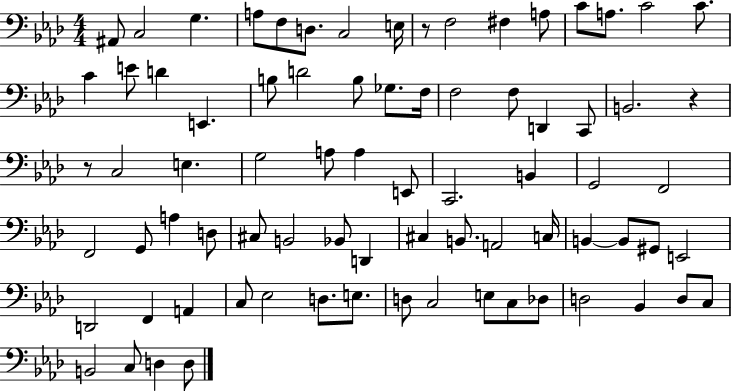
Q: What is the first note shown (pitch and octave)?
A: A#2